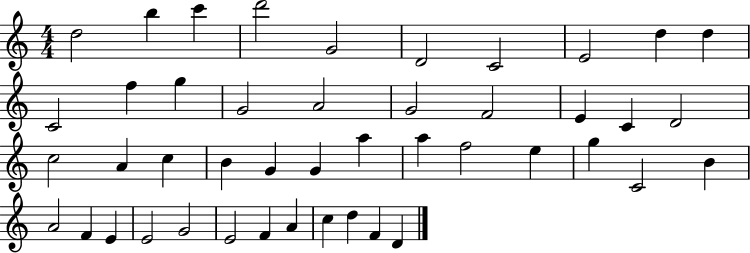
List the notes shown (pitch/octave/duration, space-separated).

D5/h B5/q C6/q D6/h G4/h D4/h C4/h E4/h D5/q D5/q C4/h F5/q G5/q G4/h A4/h G4/h F4/h E4/q C4/q D4/h C5/h A4/q C5/q B4/q G4/q G4/q A5/q A5/q F5/h E5/q G5/q C4/h B4/q A4/h F4/q E4/q E4/h G4/h E4/h F4/q A4/q C5/q D5/q F4/q D4/q